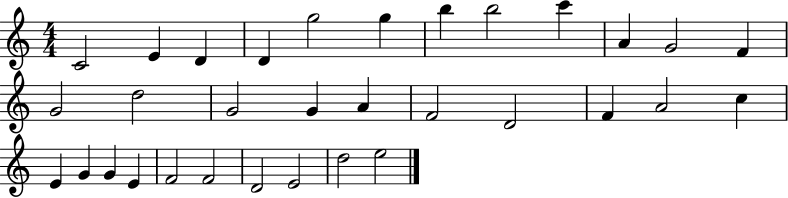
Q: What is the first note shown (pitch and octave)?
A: C4